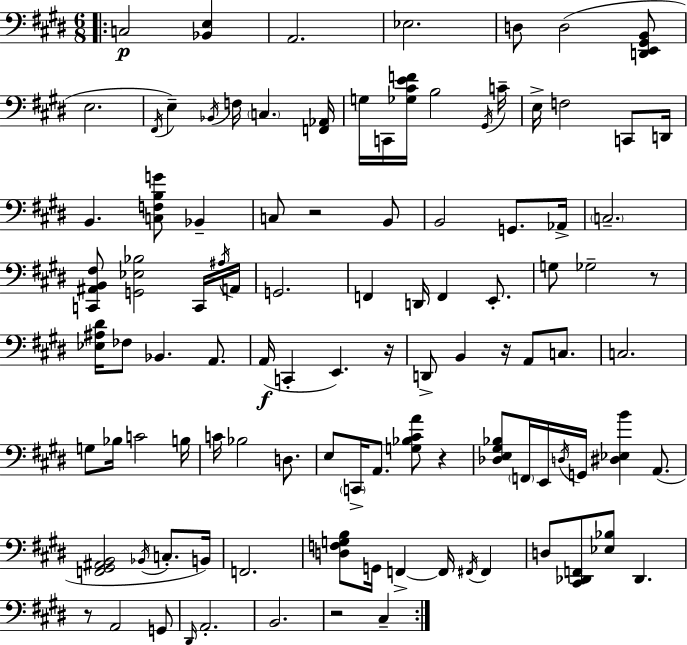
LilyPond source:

{
  \clef bass
  \numericTimeSignature
  \time 6/8
  \key e \major
  \repeat volta 2 { \bar ".|:" c2\p <bes, e>4 | a,2. | ees2. | d8 d2( <d, e, gis, b,>8 | \break e2. | \acciaccatura { fis,16 }) e4-- \acciaccatura { bes,16 } f16 \parenthesize c4. <f, aes,>16 | g16 c,16 <ges cis' e' f'>16 b2 \acciaccatura { gis,16 } c'16-- | e16-> f2 c,8 d,16 | \break b,4. <c f b g'>8 bes,4-- | c8 r2 b,8 | b,2 g,8. aes,16-> | \parenthesize c2.-- | \break <c, ais, b, fis>8 <g, ees bes>2 c,16 \acciaccatura { ais16 } a,16 | g,2. | f,4 d,16 f,4 e,8.-. | g8 ges2-- r8 | \break <ees ais dis'>16 fes8 bes,4. a,8. | a,16(\f c,4-. e,4.) r16 | d,8-> b,4 r16 a,8 c8. | c2. | \break g8 bes16 c'2 b16 | c'16 bes2 d8. | e8 \parenthesize c,16-> a,8. <g bes cis' a'>8 r4 | <des e gis bes>8 \parenthesize f,16 e,16 \acciaccatura { d16 } g,16 <dis ees b'>4 a,8.( | \break <f, gis, ais, b,>2 \acciaccatura { bes,16 } c8.-. b,16) | f,2. | <d f g b>8 g,16 f,4->~ f,16 \acciaccatura { fis,16 } fis,4 | d8 <cis, des, f,>8 <ees bes>8 des,4. | \break r8 a,2 g,8 | \grace { dis,16 } a,2.-. | b,2. | r2 cis4-- | \break }
}